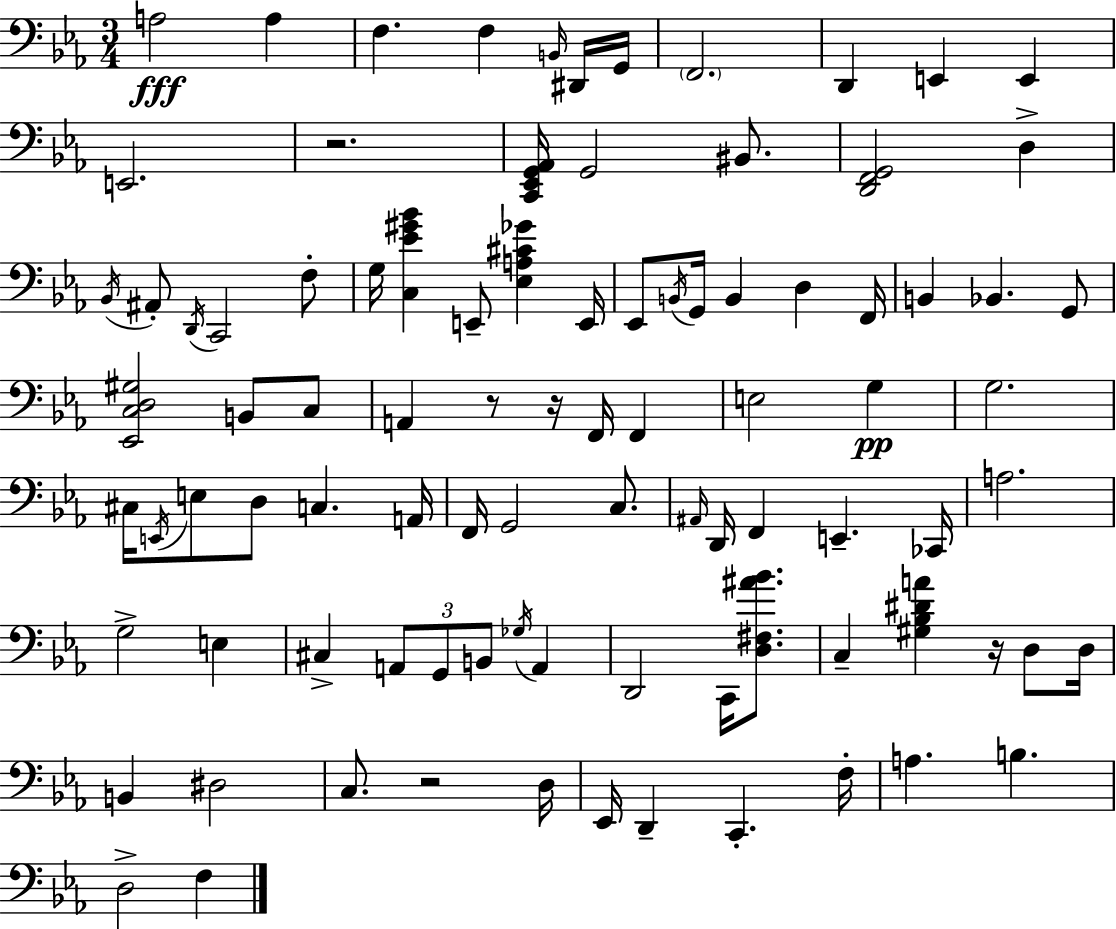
X:1
T:
M:3/4
L:1/8
K:Cm clef=bass
!fff!=A,4 =A,2 | F,3 F,2 {=B,,/2} ^D,,/2 G,,/2 | F,,6 | D,,2 =E,,2 =E,,2 |
=E,,6 | z6 | [C,,E,,G,,A,,]/2 G,,4 ^B,,3/2 | [D,,F,,G,,]4 !accent!D,2 |
{/B,,/2} .^A,, {/D,,/2} C,,4 .F, | G,/2 [C,E^GB]2 !tenuto!=E,, [_E,=A,^C_G]2 =E,,/2 | E,, {/=B,,/2} G,,/2 =B,,2 D,2 F,,/2 | =B,,2 _B,,3 G,, |
[E,,C,D,^G,]4 =B,, C, | =A,,2 z z/2 F,,/2 F,,2 | =E,4 !pp!G,2 | G,6 |
^C,/2 {/=E,,/2} =E, D, =C,3 =A,,/2 | F,,/2 G,,4 C,3/2 | {^A,,/2} D,,/2 F,,2 !tenuto!=E,,3 _C,,/2 | =A,6 |
!accent!G,4 =E,2 | !accent!^C,2 (3=A,, G,, =B,, {/_G,/2} =A,,2 | D,,4 C,,/2 [D,^F,^AB]3/2 | !tenuto!C,2 [^G,B,^D=A]2 z/2 =D, =D,/2 |
=B,,2 ^D,4 | C,3/2 z4 D,/2 | E,,/2 !tenuto!D,,2 .C,,3 .F,/2 | =A,3 =B,3 |
!accent!D,4 F,2 |]